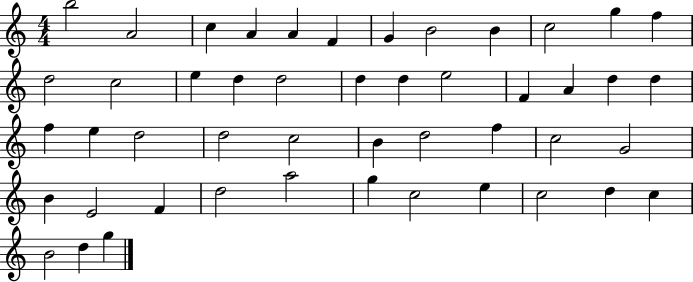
B5/h A4/h C5/q A4/q A4/q F4/q G4/q B4/h B4/q C5/h G5/q F5/q D5/h C5/h E5/q D5/q D5/h D5/q D5/q E5/h F4/q A4/q D5/q D5/q F5/q E5/q D5/h D5/h C5/h B4/q D5/h F5/q C5/h G4/h B4/q E4/h F4/q D5/h A5/h G5/q C5/h E5/q C5/h D5/q C5/q B4/h D5/q G5/q